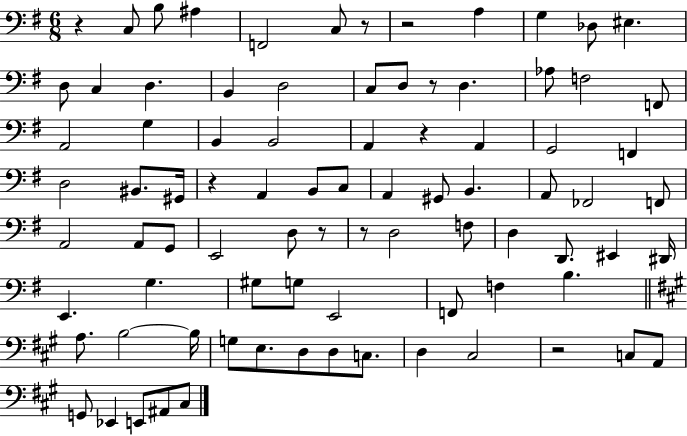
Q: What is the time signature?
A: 6/8